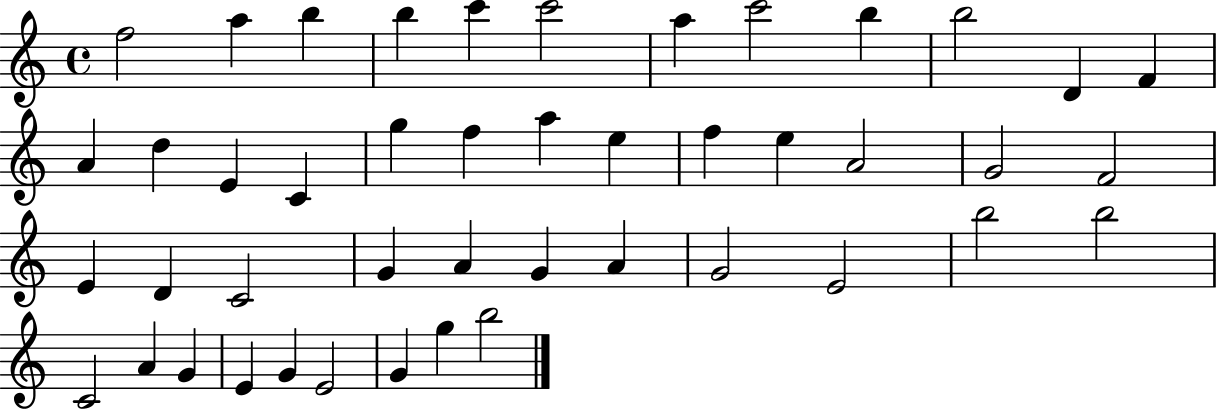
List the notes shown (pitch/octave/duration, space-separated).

F5/h A5/q B5/q B5/q C6/q C6/h A5/q C6/h B5/q B5/h D4/q F4/q A4/q D5/q E4/q C4/q G5/q F5/q A5/q E5/q F5/q E5/q A4/h G4/h F4/h E4/q D4/q C4/h G4/q A4/q G4/q A4/q G4/h E4/h B5/h B5/h C4/h A4/q G4/q E4/q G4/q E4/h G4/q G5/q B5/h